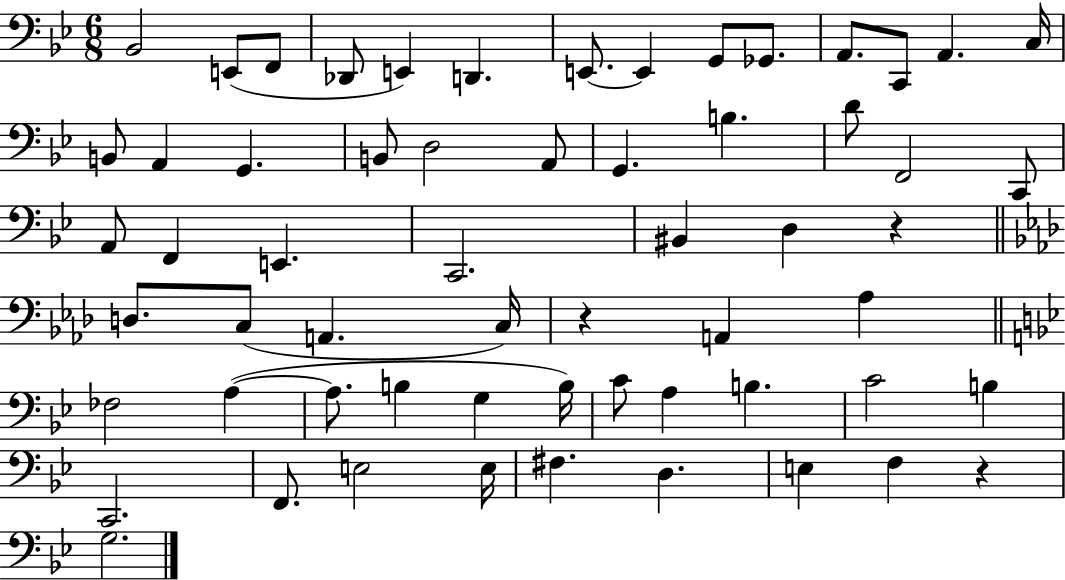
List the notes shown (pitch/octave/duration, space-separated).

Bb2/h E2/e F2/e Db2/e E2/q D2/q. E2/e. E2/q G2/e Gb2/e. A2/e. C2/e A2/q. C3/s B2/e A2/q G2/q. B2/e D3/h A2/e G2/q. B3/q. D4/e F2/h C2/e A2/e F2/q E2/q. C2/h. B#2/q D3/q R/q D3/e. C3/e A2/q. C3/s R/q A2/q Ab3/q Fb3/h A3/q A3/e. B3/q G3/q B3/s C4/e A3/q B3/q. C4/h B3/q C2/h. F2/e. E3/h E3/s F#3/q. D3/q. E3/q F3/q R/q G3/h.